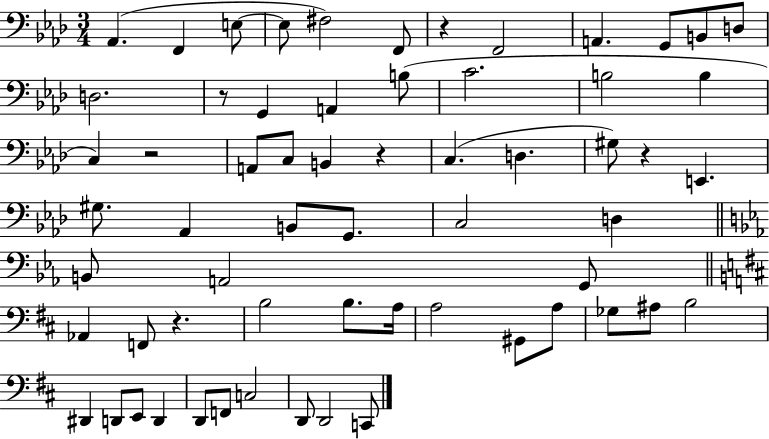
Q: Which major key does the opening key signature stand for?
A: Ab major